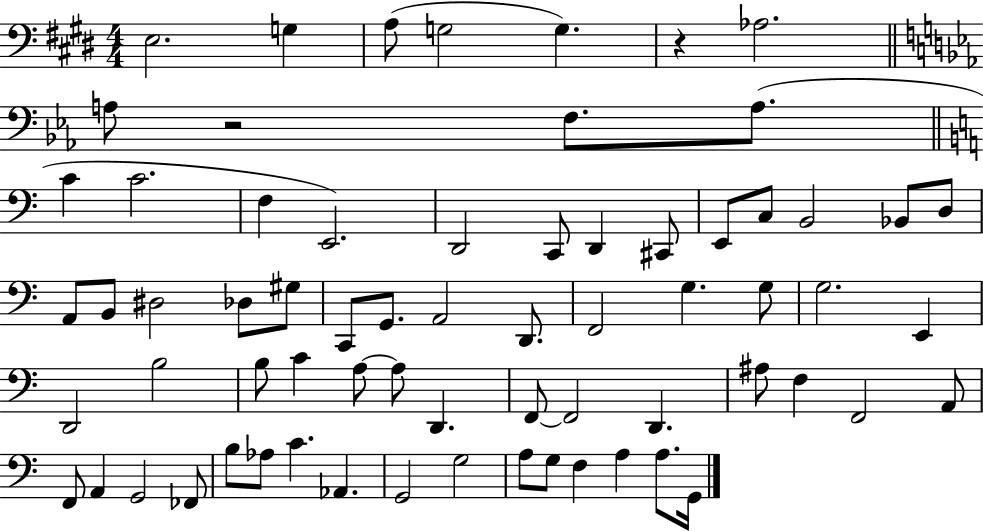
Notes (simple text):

E3/h. G3/q A3/e G3/h G3/q. R/q Ab3/h. A3/e R/h F3/e. A3/e. C4/q C4/h. F3/q E2/h. D2/h C2/e D2/q C#2/e E2/e C3/e B2/h Bb2/e D3/e A2/e B2/e D#3/h Db3/e G#3/e C2/e G2/e. A2/h D2/e. F2/h G3/q. G3/e G3/h. E2/q D2/h B3/h B3/e C4/q A3/e A3/e D2/q. F2/e F2/h D2/q. A#3/e F3/q F2/h A2/e F2/e A2/q G2/h Fb2/e B3/e Ab3/e C4/q. Ab2/q. G2/h G3/h A3/e G3/e F3/q A3/q A3/e. G2/s